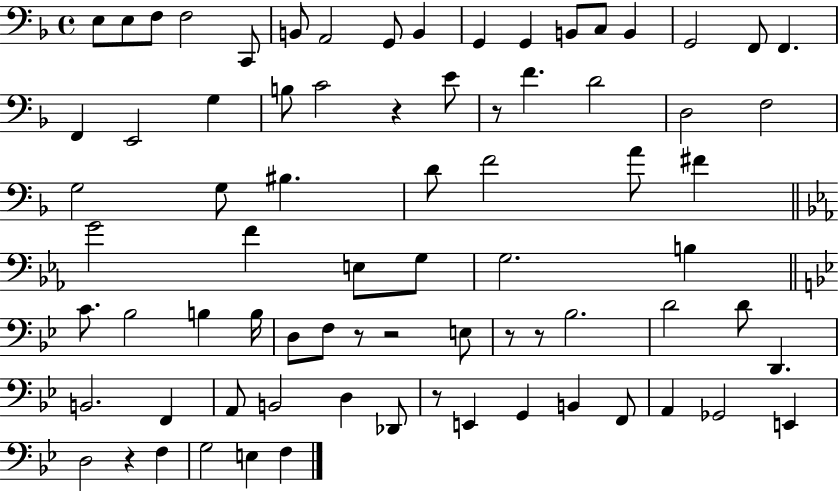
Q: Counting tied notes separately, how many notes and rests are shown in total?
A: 77